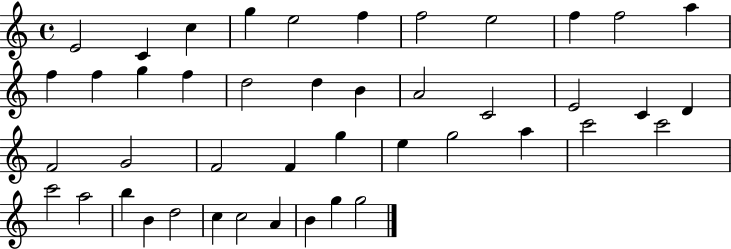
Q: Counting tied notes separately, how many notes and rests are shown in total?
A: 44